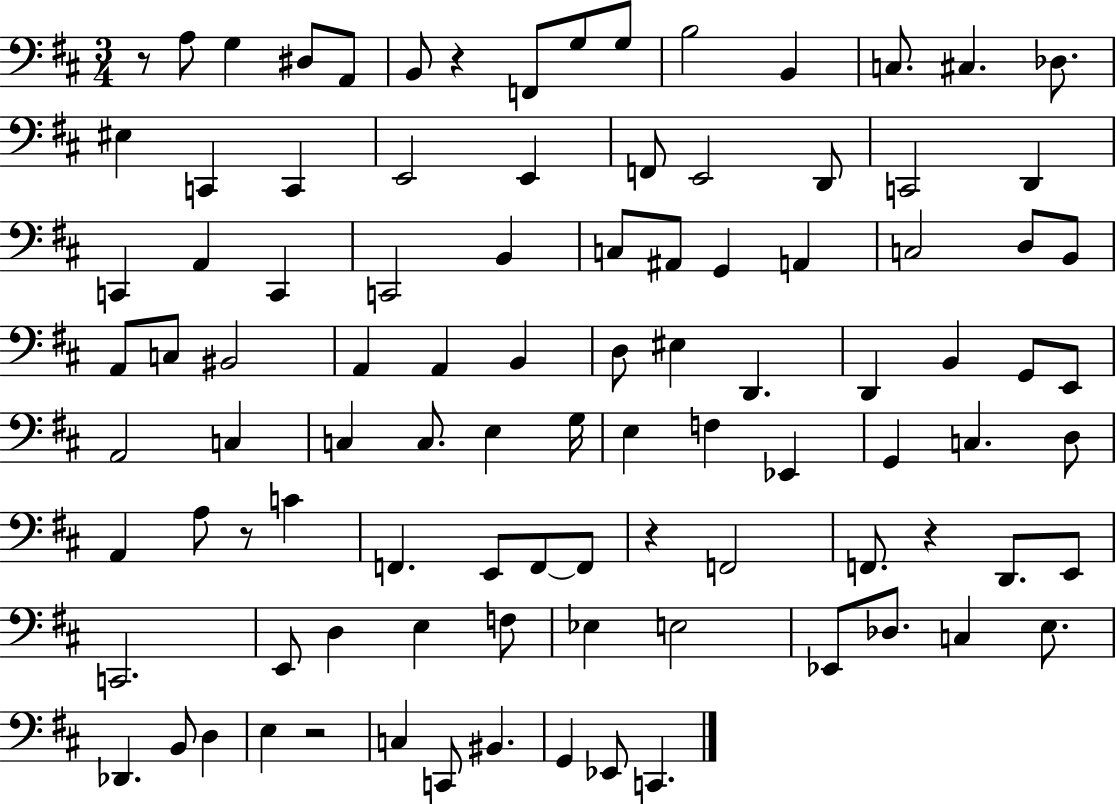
{
  \clef bass
  \numericTimeSignature
  \time 3/4
  \key d \major
  r8 a8 g4 dis8 a,8 | b,8 r4 f,8 g8 g8 | b2 b,4 | c8. cis4. des8. | \break eis4 c,4 c,4 | e,2 e,4 | f,8 e,2 d,8 | c,2 d,4 | \break c,4 a,4 c,4 | c,2 b,4 | c8 ais,8 g,4 a,4 | c2 d8 b,8 | \break a,8 c8 bis,2 | a,4 a,4 b,4 | d8 eis4 d,4. | d,4 b,4 g,8 e,8 | \break a,2 c4 | c4 c8. e4 g16 | e4 f4 ees,4 | g,4 c4. d8 | \break a,4 a8 r8 c'4 | f,4. e,8 f,8~ f,8 | r4 f,2 | f,8. r4 d,8. e,8 | \break c,2. | e,8 d4 e4 f8 | ees4 e2 | ees,8 des8. c4 e8. | \break des,4. b,8 d4 | e4 r2 | c4 c,8 bis,4. | g,4 ees,8 c,4. | \break \bar "|."
}